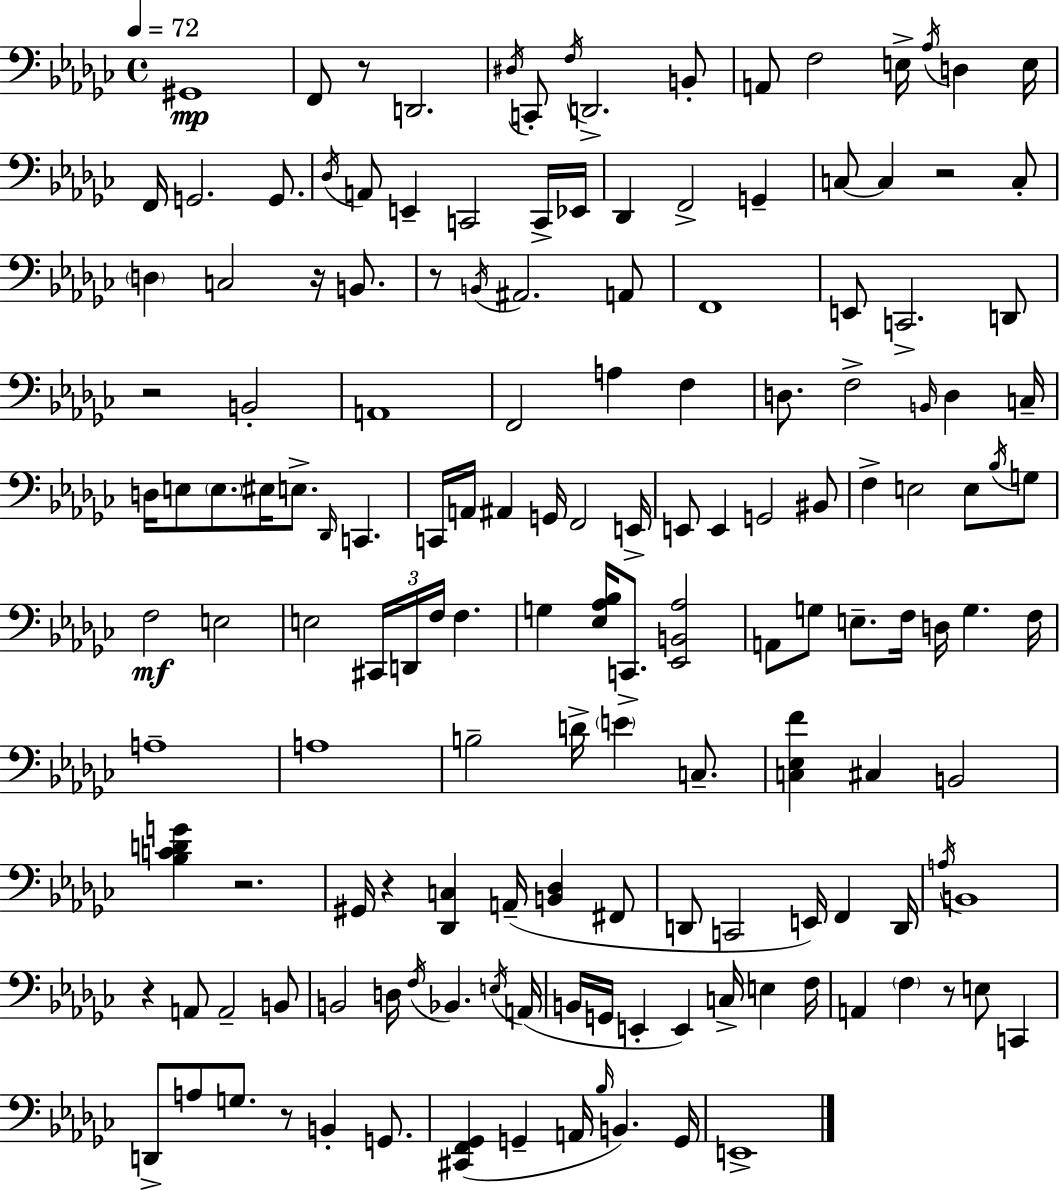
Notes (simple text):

G#2/w F2/e R/e D2/h. {D#3/s} C2/e {F3/s} D2/h. B2/e A2/e F3/h E3/s {Ab3/s} D3/q E3/s F2/s G2/h. G2/e. {Db3/s} A2/e E2/q C2/h C2/s Eb2/s Db2/q F2/h G2/q C3/e C3/q R/h C3/e D3/q C3/h R/s B2/e. R/e {B2/s} A#2/h. A2/e F2/w E2/e C2/h. D2/e R/h B2/h A2/w F2/h A3/q F3/q D3/e. F3/h {B2/s} D3/q C3/s D3/s E3/e E3/e. E#3/s E3/e. {Db2/s} C2/q. C2/s A2/s A#2/q G2/s F2/h E2/s E2/e E2/q G2/h B#2/e F3/q E3/h E3/e {Bb3/s} G3/e F3/h E3/h E3/h 3(C#2/s D2/s F3/s) F3/q. G3/q [Eb3,Ab3,Bb3]/s C2/e. [Eb2,B2,Ab3]/h A2/e G3/e E3/e. F3/s D3/s G3/q. F3/s A3/w A3/w B3/h D4/s E4/q C3/e. [C3,Eb3,F4]/q C#3/q B2/h [Bb3,C4,D4,G4]/q R/h. G#2/s R/q [Db2,C3]/q A2/s [B2,Db3]/q F#2/e D2/e C2/h E2/s F2/q D2/s {A3/s} B2/w R/q A2/e A2/h B2/e B2/h D3/s {F3/s} Bb2/q. {E3/s} A2/s B2/s G2/s E2/q E2/q C3/s E3/q F3/s A2/q F3/q R/e E3/e C2/q D2/e A3/e G3/e. R/e B2/q G2/e. [C#2,F2,Gb2]/q G2/q A2/s {Bb3/s} B2/q. G2/s E2/w